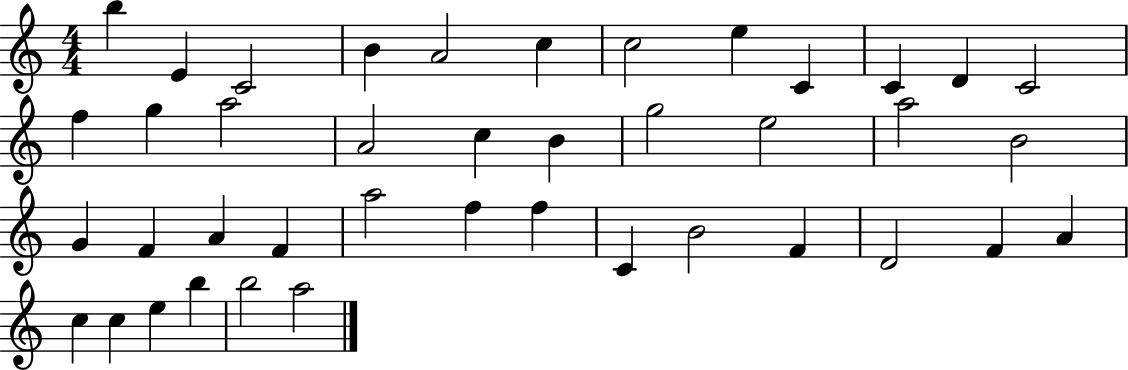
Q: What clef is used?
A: treble